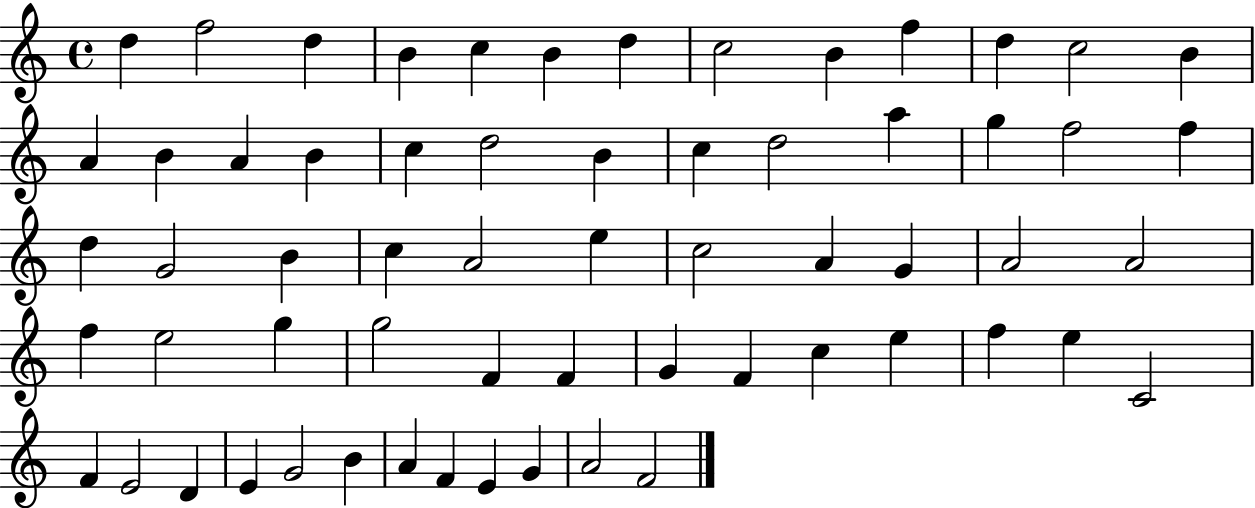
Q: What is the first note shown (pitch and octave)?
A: D5